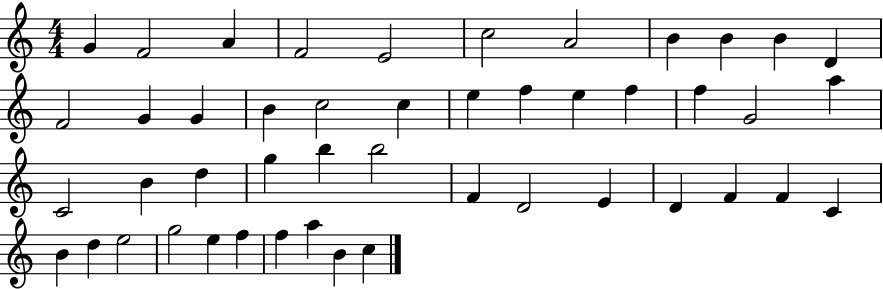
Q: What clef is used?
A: treble